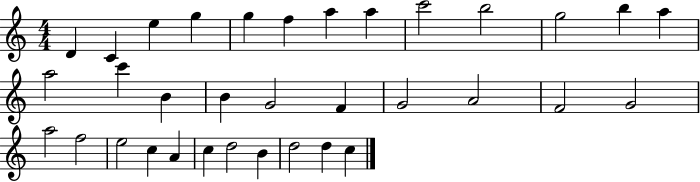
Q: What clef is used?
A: treble